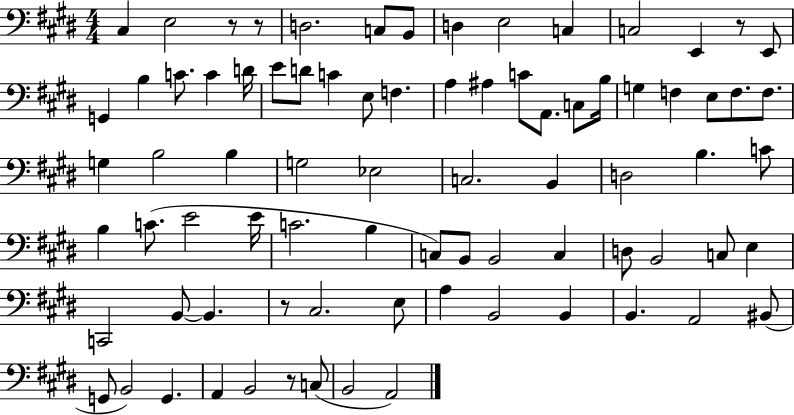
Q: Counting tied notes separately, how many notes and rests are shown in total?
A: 80